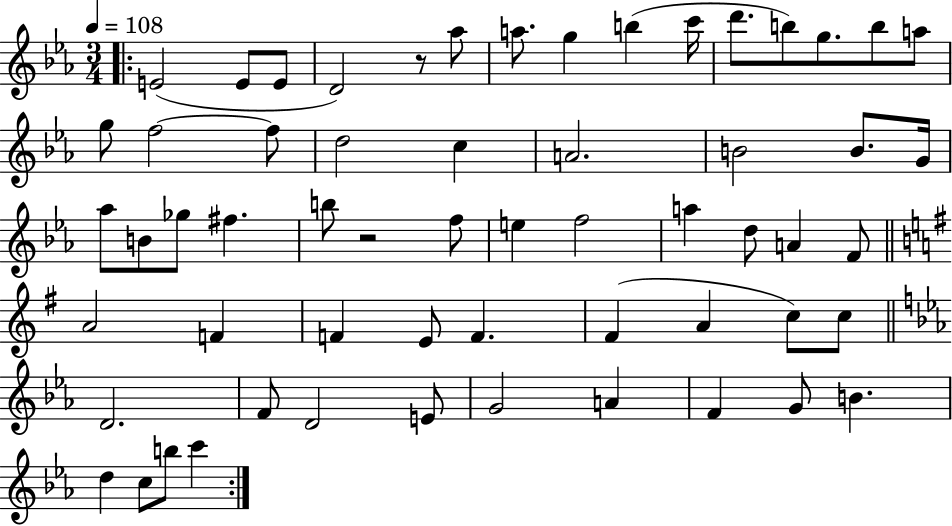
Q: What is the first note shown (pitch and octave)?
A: E4